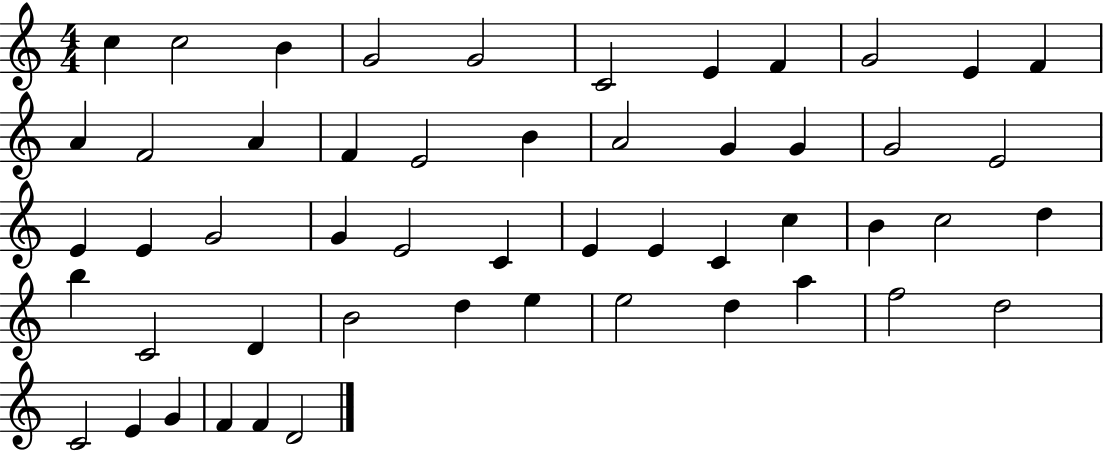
C5/q C5/h B4/q G4/h G4/h C4/h E4/q F4/q G4/h E4/q F4/q A4/q F4/h A4/q F4/q E4/h B4/q A4/h G4/q G4/q G4/h E4/h E4/q E4/q G4/h G4/q E4/h C4/q E4/q E4/q C4/q C5/q B4/q C5/h D5/q B5/q C4/h D4/q B4/h D5/q E5/q E5/h D5/q A5/q F5/h D5/h C4/h E4/q G4/q F4/q F4/q D4/h